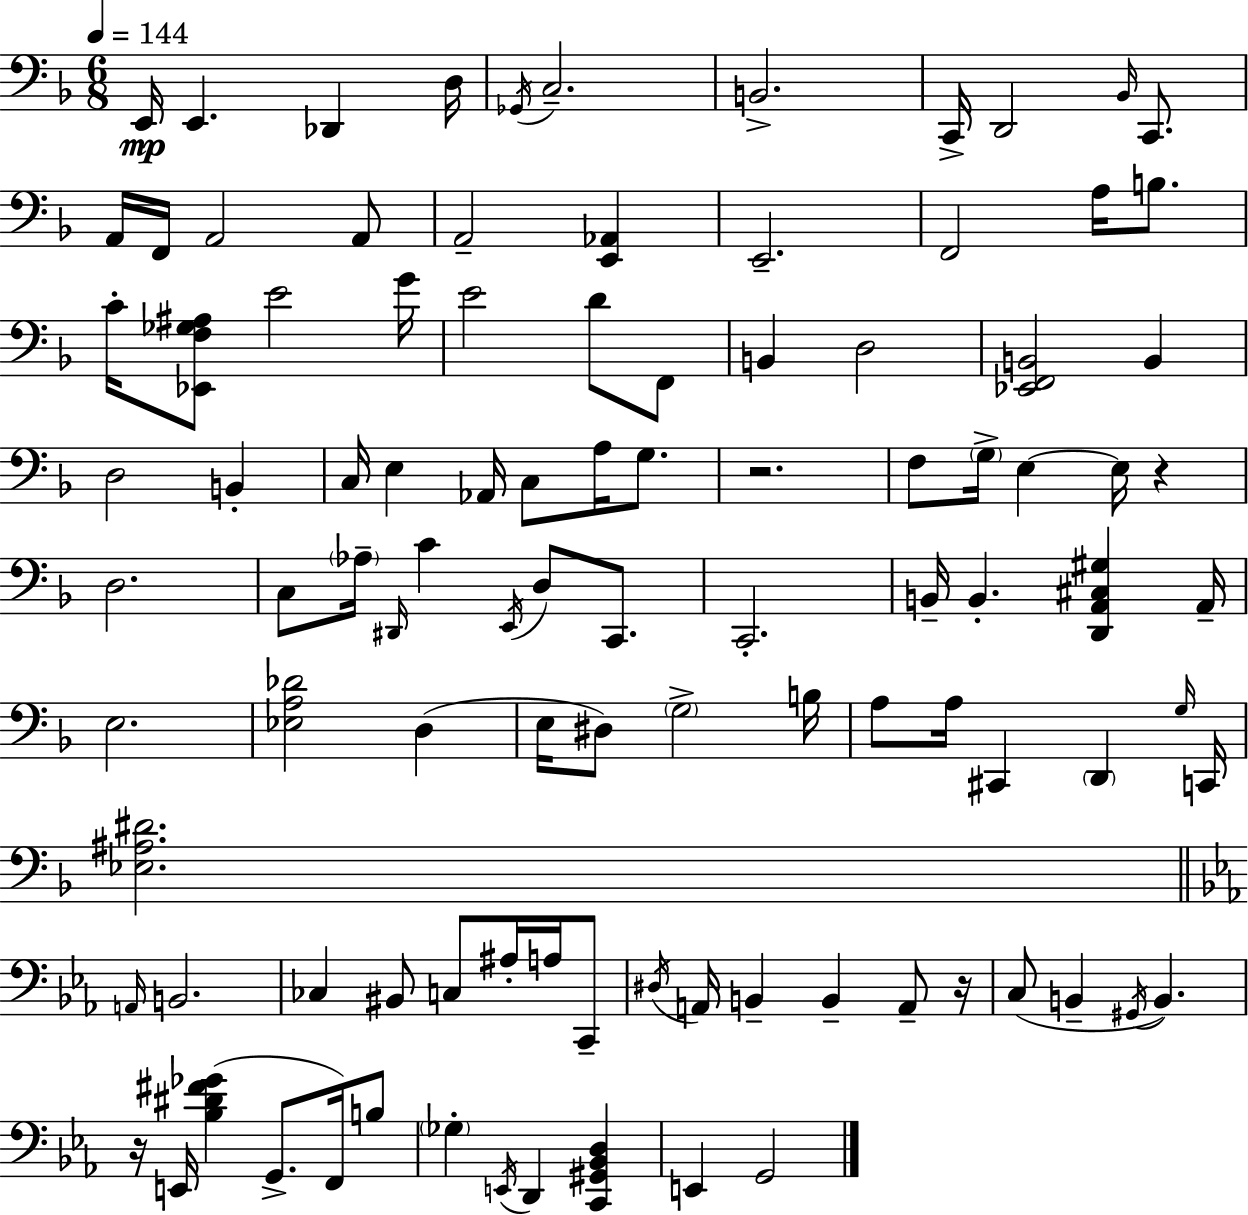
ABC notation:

X:1
T:
M:6/8
L:1/8
Q:1/4=144
K:Dm clef=bass
!mp!E,,/2 E,,3 _D,,2 =D,/2 | {/_G,,/2} !tenuto!C,6 | !accent!=B,,6 | !accent!C,,/2 D,,4 {B,,/2} C,,3/2 |
A,,/2 F,,/2 A,,4 A,, | !tenuto!A,,4 [E,,_A,,]2 | !tenuto!E,,6 | F,,4 A,/2 =B,3/2 |
.C/2 [_E,,F,_G,^A,] =E4 =G/2 | E4 D F,, | =B,,2 D,4 | [_E,,F,,=B,,]4 =B,,2 |
D,4 .=B,,2 | C,/2 E,2 _A,,/2 C, =A,/2 G,3/2 | z6 | F, !accent!G,/2 E,2- E,/2 z2 |
D,6 | C, !tenuto!_A,/2 {^D,,/2} C2 {/E,,/2} =D, C,,3/2 | .C,,6 | !tenuto!=B,,/2 .=B,,3 [D,,A,,^C,^G,]2 !tenuto!A,,/2 |
E,6 | [_E,A,_D]4 (=D,2 | E,/2 ^D,) !accent!G,4 =B,/2 | A, A,/2 ^C,,2 D,,2 {G,/2} =C,,/2 |
[_E,^A,^D]6 ||
K:Cm clef=bass
{=A,,/2} =B,,6 | _C,2 ^B,, =C, .^A,/2 =A,/2 !tenuto!=C,, | {/^D,/2} =A,,/2 !tenuto!=B,,2 !tenuto!=B,,2 !tenuto!=A,, z/2 | (C, !tenuto!=B,,2 {/^G,,/2} =B,,3) |
z/2 =E,,/2 ([B,^D^F_G]2 !accent!=G,,3/2 =F,,/2) =B, | ._G,2 {/=E,,/2} D,,2 [C,,^G,,B,,D,]2 | =E,,2 G,,4 |]